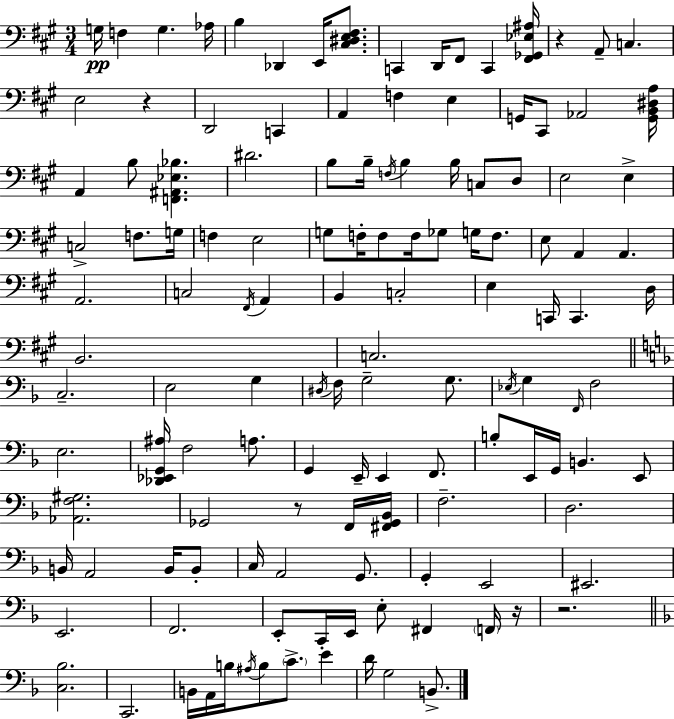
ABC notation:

X:1
T:
M:3/4
L:1/8
K:A clef=bass
!pp!=G,/2 =F,2 =G,3 _A,/2 | B,2 _D,,2 E,,/2 [C,^D,E,F,]3/2 | =C,,2 D,,/2 F,, =C,,2 [F,,_G,,_E,^A,]/2 | z2 !tenuto!A,, =C,3 |
E,4 z2 | D,,4 =C,,2 | A,,2 =F,2 E,2 | =G,,/2 C,, _A,,4 [=G,,B,,^D,=A,]/2 |
A,,2 B, [=F,,^A,,_E,_B,]3 | ^D6 | B, !tenuto!B,/2 {/=F,/2} B,2 B,/2 =C, D, | E,4 !accent!E,2 |
!accent!=C,4 =F,3/2 =G,/2 | =F,2 E,4 | =G, .=F,/2 =F, =F,/2 _G, =G,/2 =F,3/2 | E, A,,2 A,,3 |
A,,6 | =C,4 {/F,,/2} A,,2 | B,,2 .=C,4 | E,2 =C,,/2 =C,,3 D,/2 |
B,,6 | =C,6 ||
K:Dm clef=bass
!tenuto!C,6 | E,4 G,2 | {/^D,/2} F,/2 !tenuto!G,4 G,3/2 | {/_E,/2} G,2 {F,,/2} F,4 |
E,6 | [_D,,_E,,G,,^A,]/2 F,4 =A,3/2 | G,,2 !tenuto!E,,/2 E,,2 F,,3/2 | .=B, E,,/2 G,,/2 =B,,3 E,, |
[_A,,F,^G,]6 | _G,,4 z F,,/2 [^F,,_G,,B,,]/2 | !tenuto!F,6 | D,6 |
=B,,/2 A,,4 =B,,/2 .=B,, | C,/2 A,,4 G,,3/2 | .G,,2 E,,4 | ^E,,6 |
E,,6 | F,,6 | .E,, .C,,/2 E,,/2 .E, ^F,,2 =F,,/2 z/2 | z6 ||
K:F clef=bass
[C,B,]6 | C,,6 | =B,,/2 A,,/2 =B,/2 {/^A,/2} =B, !accent!C3/2 E2 | D/2 G,4 !accent!=B,,3/2 |]